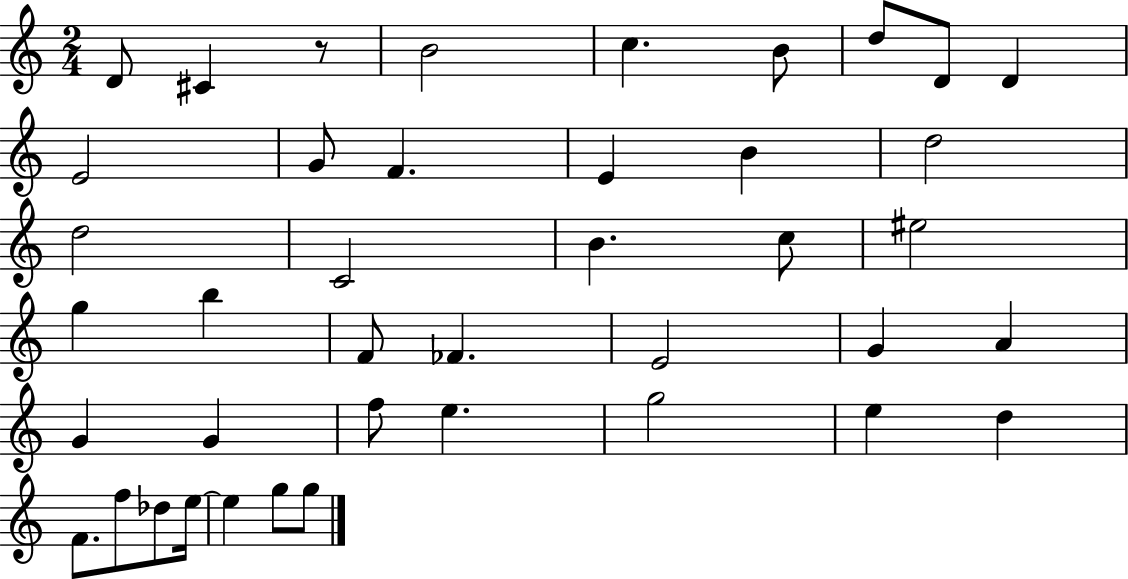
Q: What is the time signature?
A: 2/4